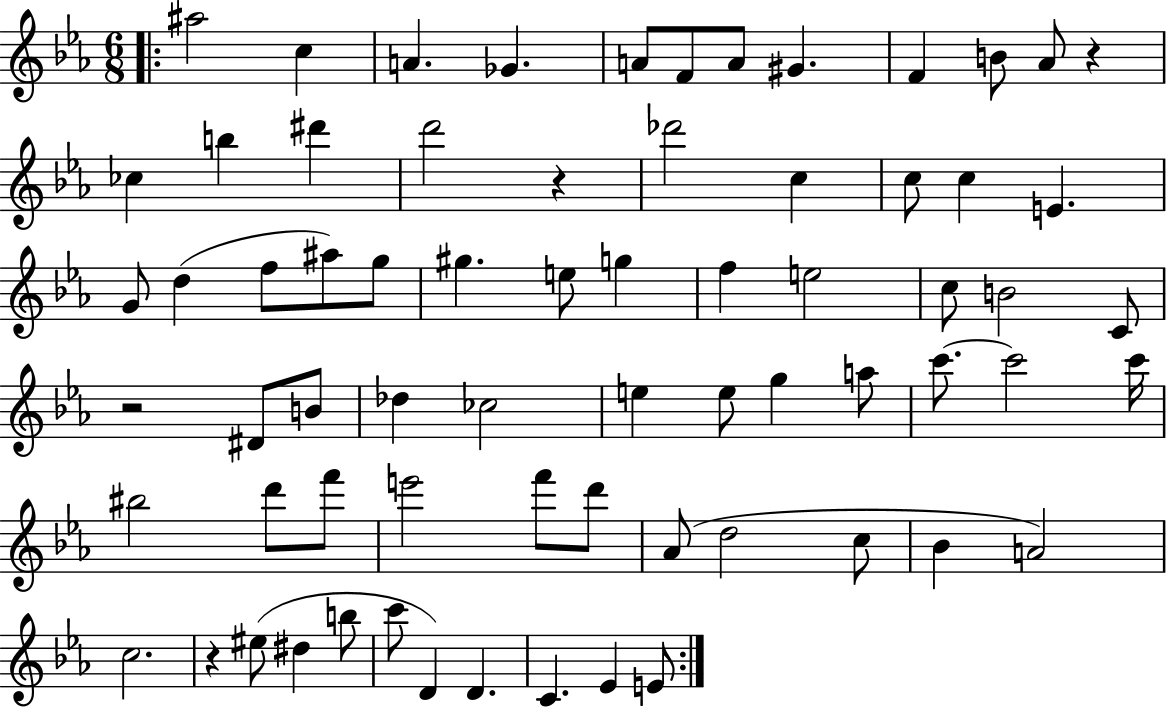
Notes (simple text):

A#5/h C5/q A4/q. Gb4/q. A4/e F4/e A4/e G#4/q. F4/q B4/e Ab4/e R/q Cb5/q B5/q D#6/q D6/h R/q Db6/h C5/q C5/e C5/q E4/q. G4/e D5/q F5/e A#5/e G5/e G#5/q. E5/e G5/q F5/q E5/h C5/e B4/h C4/e R/h D#4/e B4/e Db5/q Cb5/h E5/q E5/e G5/q A5/e C6/e. C6/h C6/s B#5/h D6/e F6/e E6/h F6/e D6/e Ab4/e D5/h C5/e Bb4/q A4/h C5/h. R/q E#5/e D#5/q B5/e C6/e D4/q D4/q. C4/q. Eb4/q E4/e